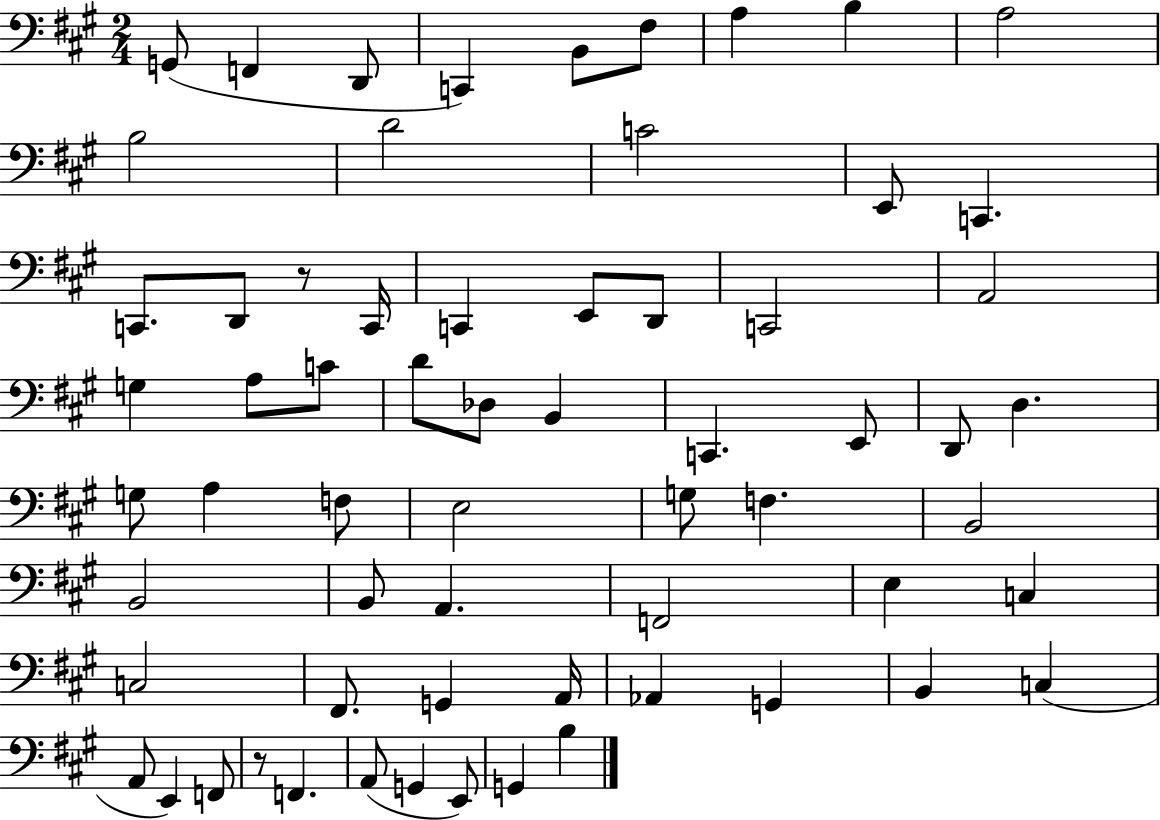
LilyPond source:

{
  \clef bass
  \numericTimeSignature
  \time 2/4
  \key a \major
  g,8( f,4 d,8 | c,4) b,8 fis8 | a4 b4 | a2 | \break b2 | d'2 | c'2 | e,8 c,4. | \break c,8. d,8 r8 c,16 | c,4 e,8 d,8 | c,2 | a,2 | \break g4 a8 c'8 | d'8 des8 b,4 | c,4. e,8 | d,8 d4. | \break g8 a4 f8 | e2 | g8 f4. | b,2 | \break b,2 | b,8 a,4. | f,2 | e4 c4 | \break c2 | fis,8. g,4 a,16 | aes,4 g,4 | b,4 c4( | \break a,8 e,4) f,8 | r8 f,4. | a,8( g,4 e,8) | g,4 b4 | \break \bar "|."
}